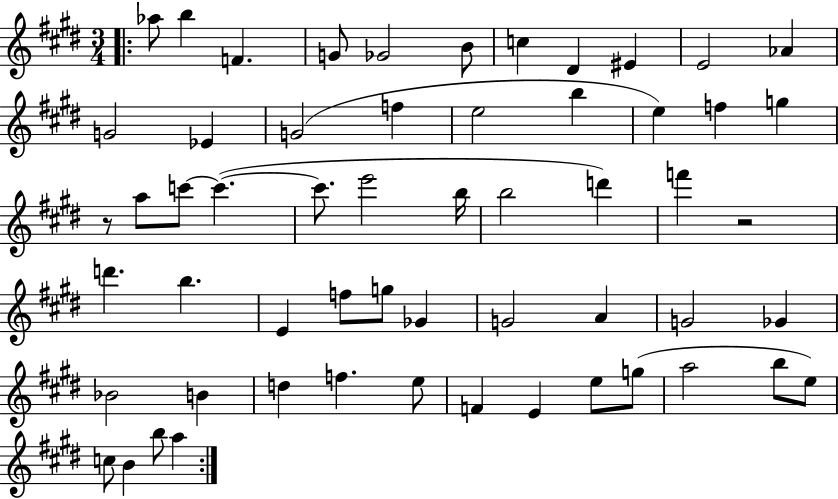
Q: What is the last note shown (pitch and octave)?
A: A5